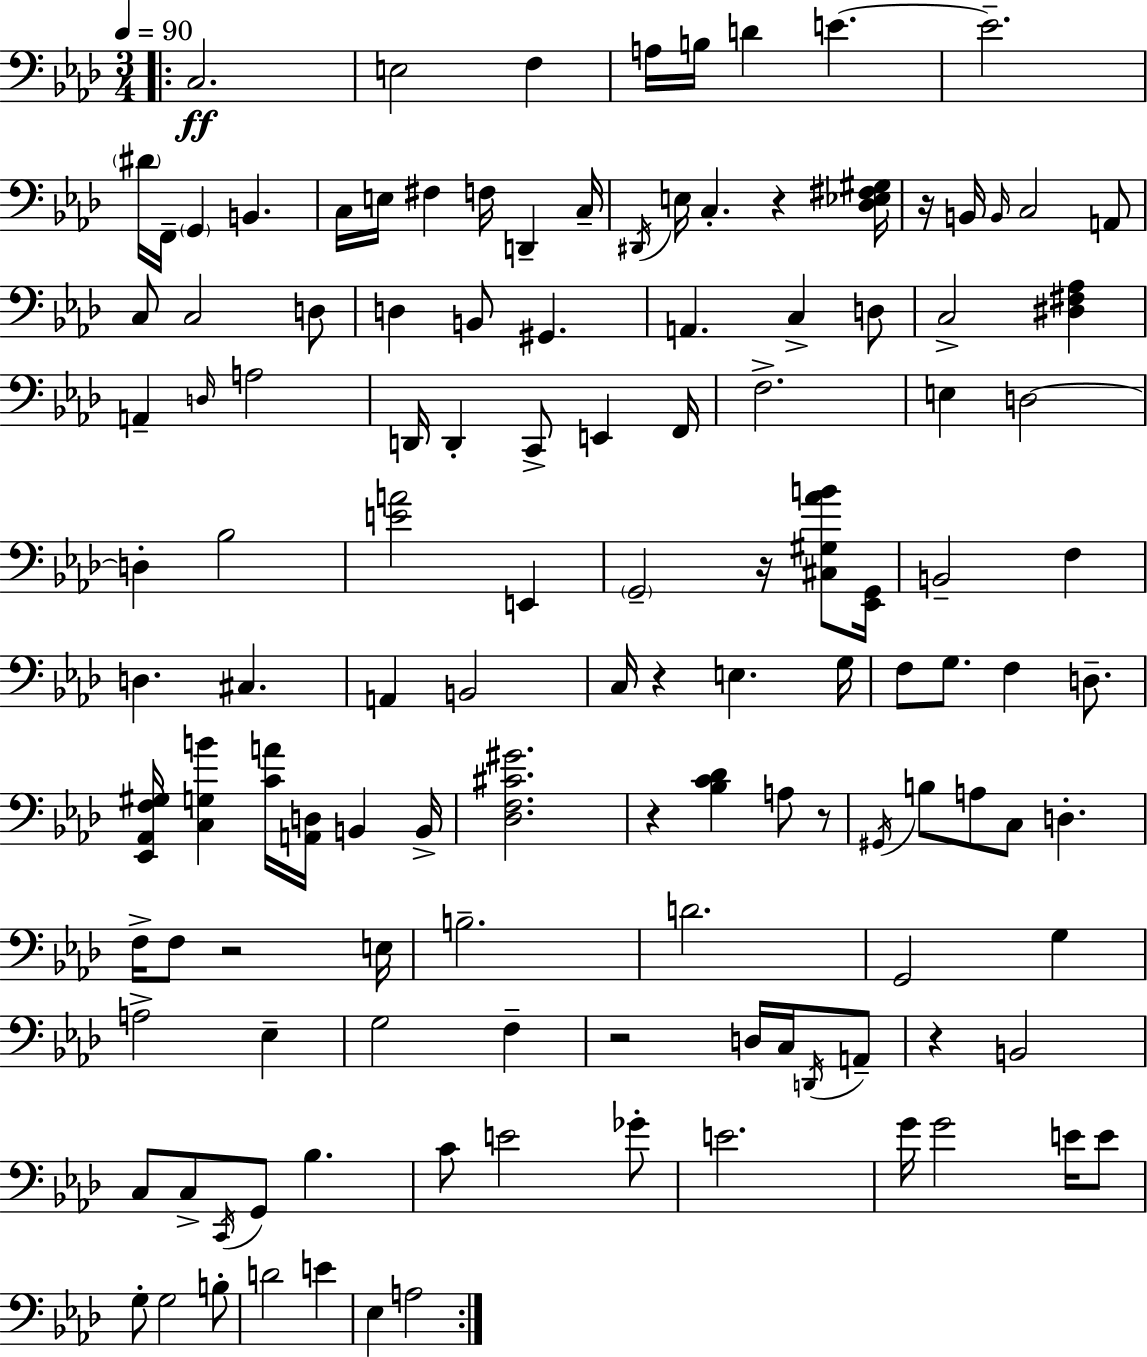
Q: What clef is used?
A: bass